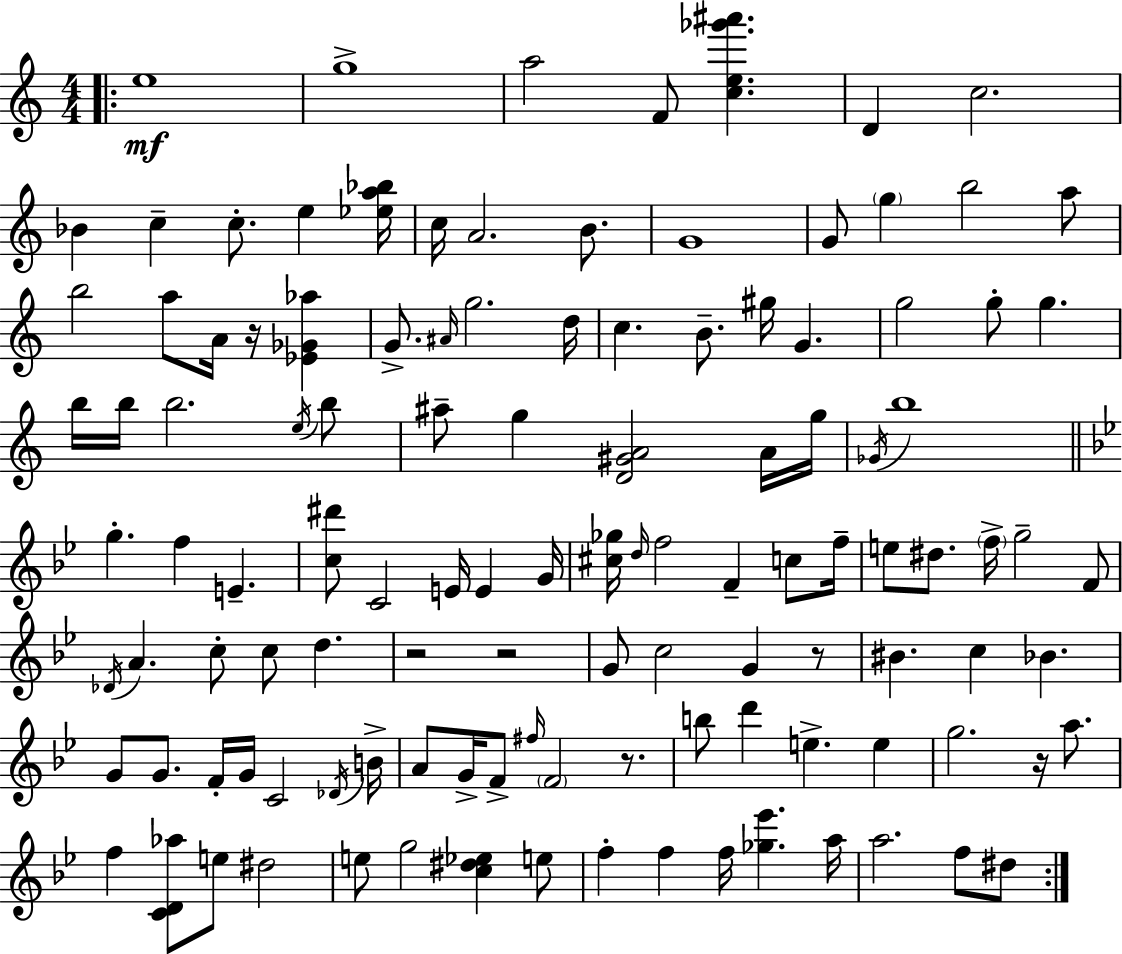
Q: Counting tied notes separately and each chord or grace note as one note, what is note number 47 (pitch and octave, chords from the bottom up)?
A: B5